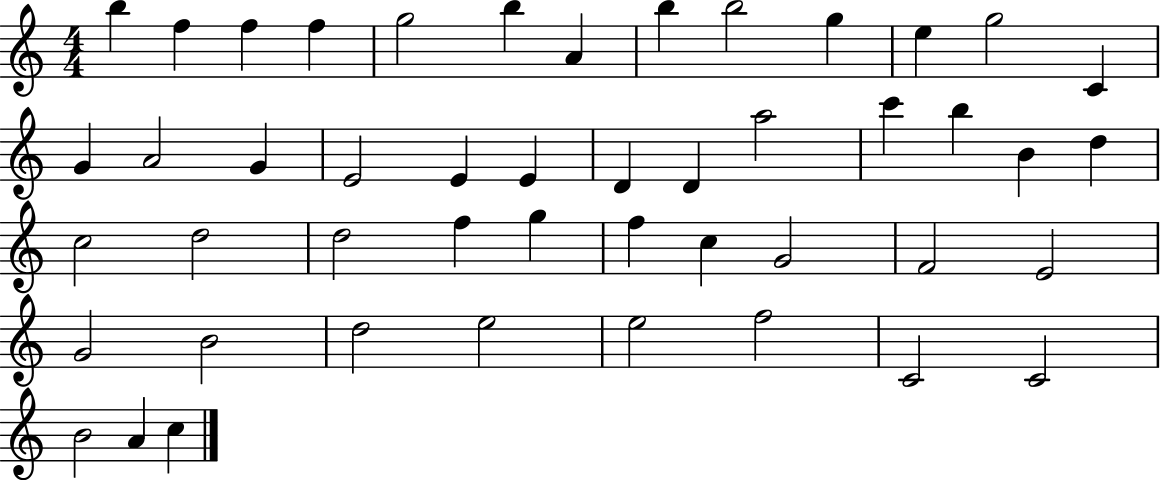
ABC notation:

X:1
T:
M:4/4
L:1/8
K:C
b2 f2 f2 f2 | g4 b2 A2 | b2 b4 g2 | e2 g4 C2 |
G2 A4 G2 | E4 E2 E2 | D2 D2 a4 | c'2 b2 B2 d2 |
c4 d4 | d4 f2 g2 | f2 c2 G4 | F4 E4 |
G4 B4 | d4 e4 | e4 f4 | C4 C4 |
B4 A2 c2 |]